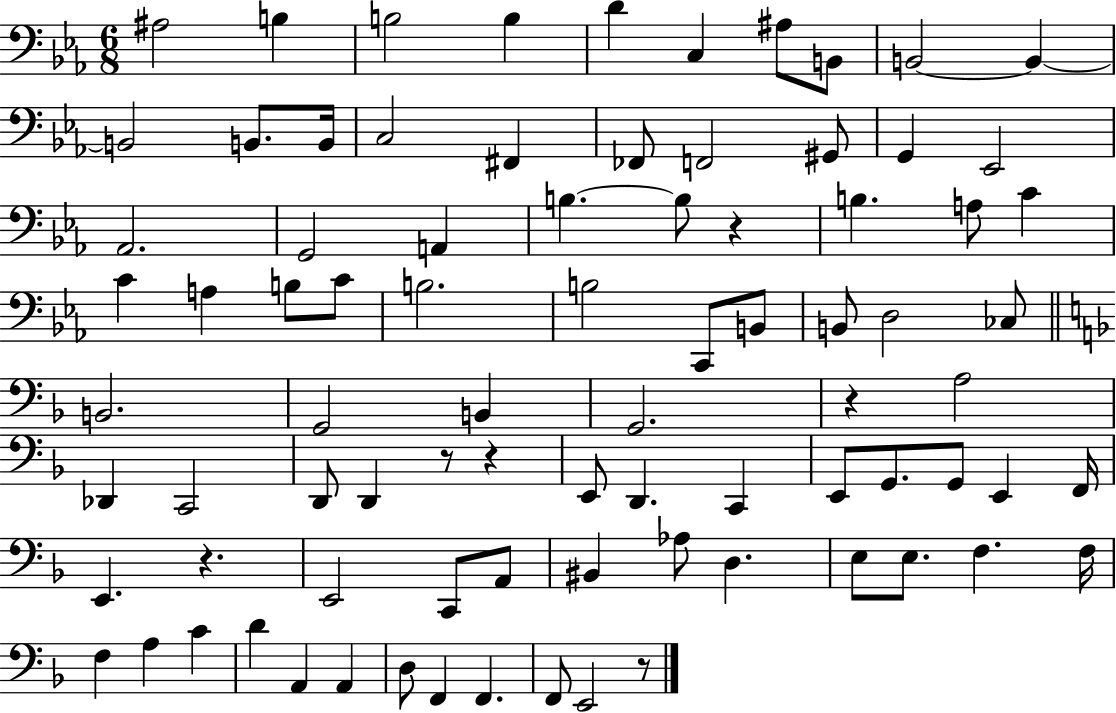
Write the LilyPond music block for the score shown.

{
  \clef bass
  \numericTimeSignature
  \time 6/8
  \key ees \major
  ais2 b4 | b2 b4 | d'4 c4 ais8 b,8 | b,2~ b,4~ | \break b,2 b,8. b,16 | c2 fis,4 | fes,8 f,2 gis,8 | g,4 ees,2 | \break aes,2. | g,2 a,4 | b4.~ b8 r4 | b4. a8 c'4 | \break c'4 a4 b8 c'8 | b2. | b2 c,8 b,8 | b,8 d2 ces8 | \break \bar "||" \break \key f \major b,2. | g,2 b,4 | g,2. | r4 a2 | \break des,4 c,2 | d,8 d,4 r8 r4 | e,8 d,4. c,4 | e,8 g,8. g,8 e,4 f,16 | \break e,4. r4. | e,2 c,8 a,8 | bis,4 aes8 d4. | e8 e8. f4. f16 | \break f4 a4 c'4 | d'4 a,4 a,4 | d8 f,4 f,4. | f,8 e,2 r8 | \break \bar "|."
}